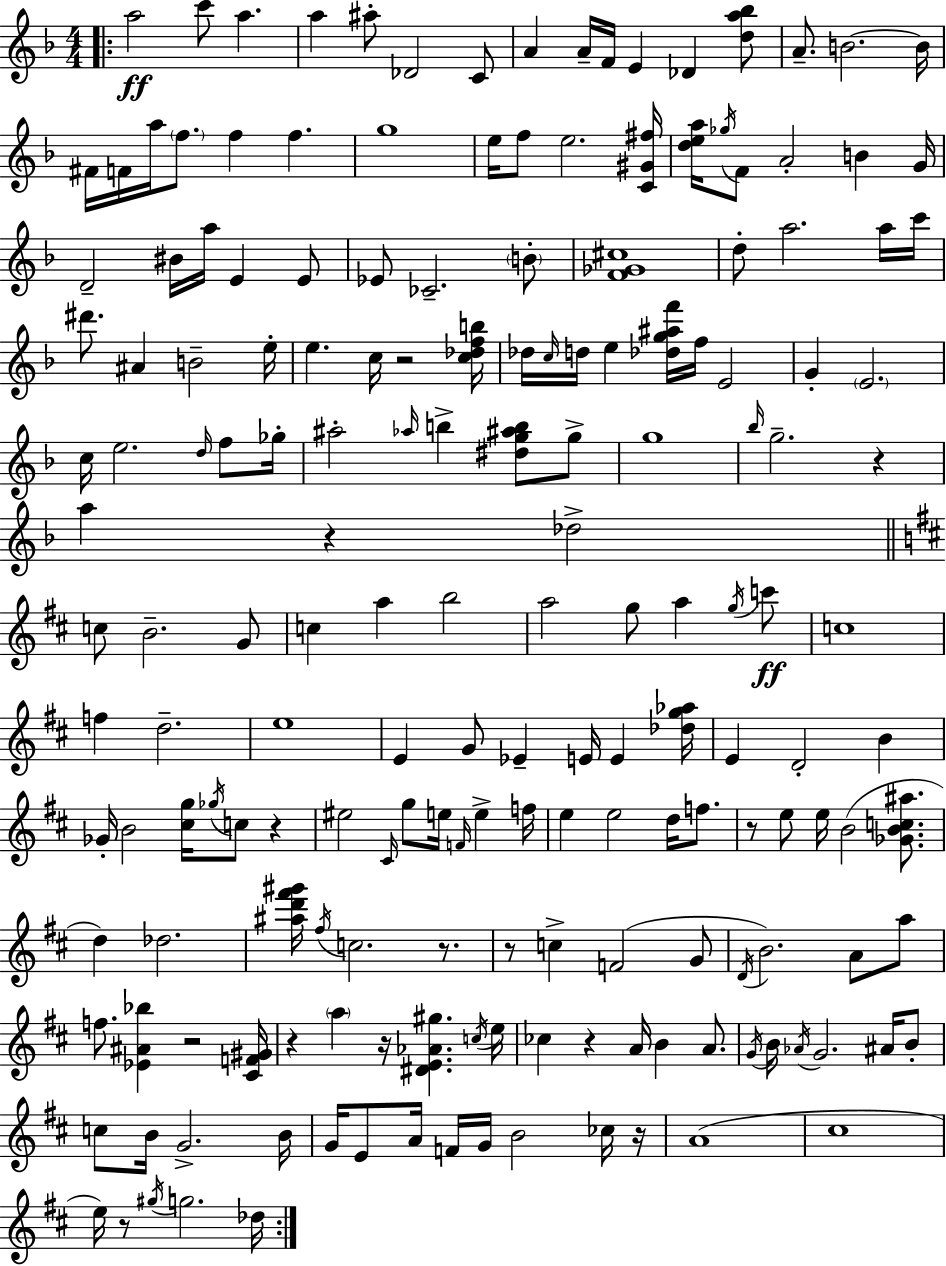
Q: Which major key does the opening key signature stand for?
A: F major